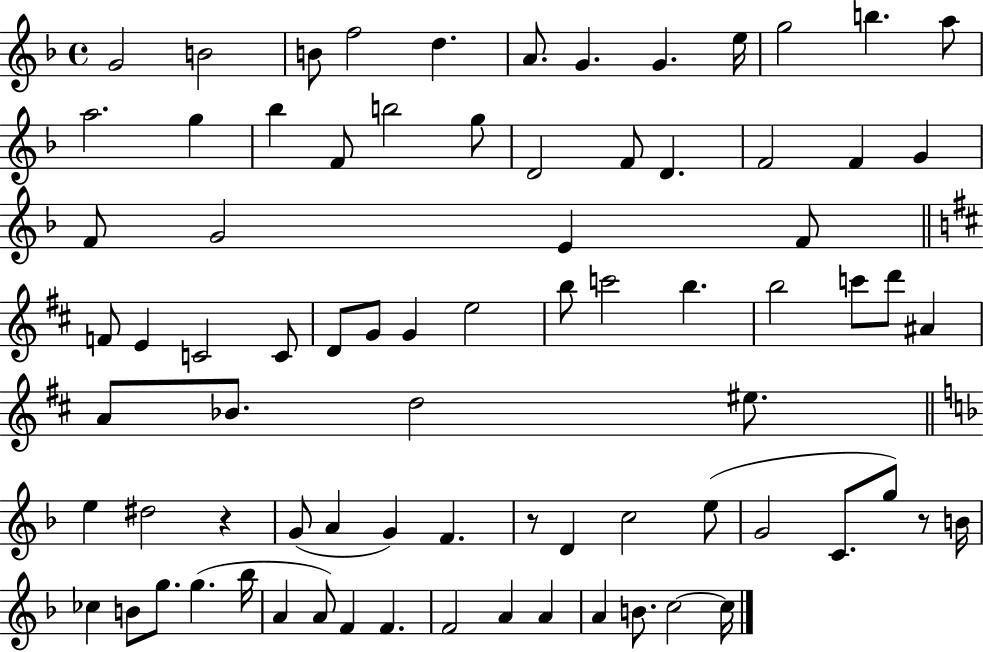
G4/h B4/h B4/e F5/h D5/q. A4/e. G4/q. G4/q. E5/s G5/h B5/q. A5/e A5/h. G5/q Bb5/q F4/e B5/h G5/e D4/h F4/e D4/q. F4/h F4/q G4/q F4/e G4/h E4/q F4/e F4/e E4/q C4/h C4/e D4/e G4/e G4/q E5/h B5/e C6/h B5/q. B5/h C6/e D6/e A#4/q A4/e Bb4/e. D5/h E#5/e. E5/q D#5/h R/q G4/e A4/q G4/q F4/q. R/e D4/q C5/h E5/e G4/h C4/e. G5/e R/e B4/s Cb5/q B4/e G5/e. G5/q. Bb5/s A4/q A4/e F4/q F4/q. F4/h A4/q A4/q A4/q B4/e. C5/h C5/s